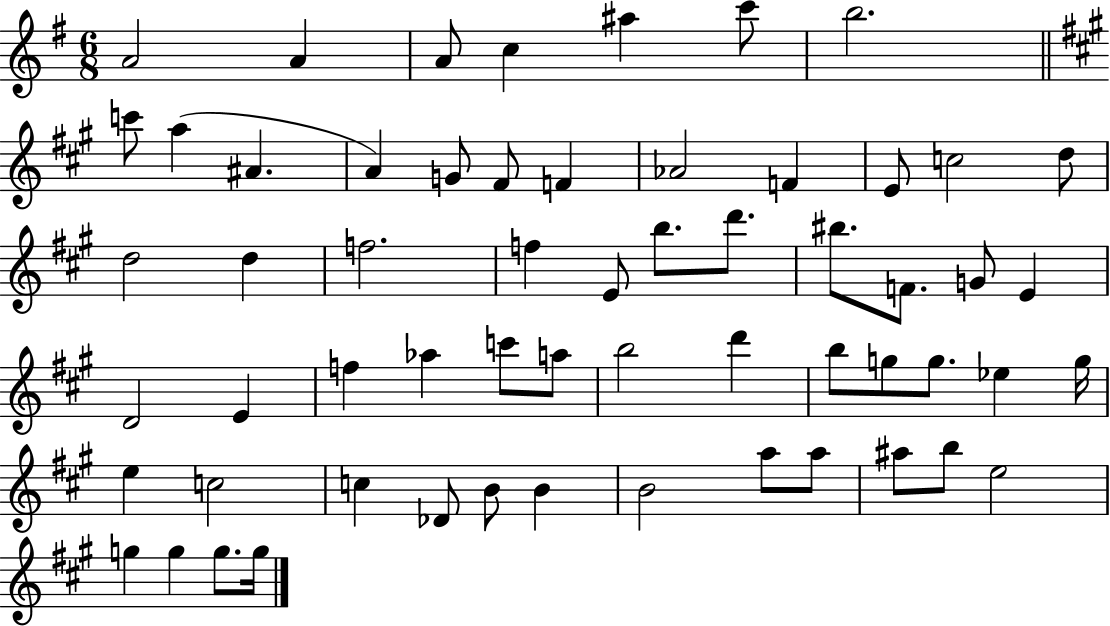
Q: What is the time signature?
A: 6/8